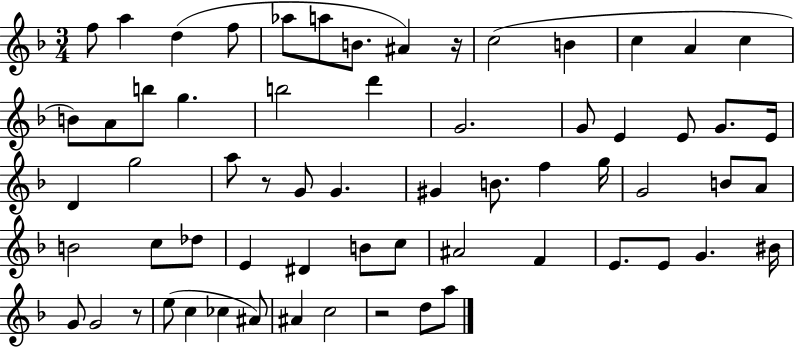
{
  \clef treble
  \numericTimeSignature
  \time 3/4
  \key f \major
  f''8 a''4 d''4( f''8 | aes''8 a''8 b'8. ais'4) r16 | c''2( b'4 | c''4 a'4 c''4 | \break b'8) a'8 b''8 g''4. | b''2 d'''4 | g'2. | g'8 e'4 e'8 g'8. e'16 | \break d'4 g''2 | a''8 r8 g'8 g'4. | gis'4 b'8. f''4 g''16 | g'2 b'8 a'8 | \break b'2 c''8 des''8 | e'4 dis'4 b'8 c''8 | ais'2 f'4 | e'8. e'8 g'4. bis'16 | \break g'8 g'2 r8 | e''8( c''4 ces''4 ais'8) | ais'4 c''2 | r2 d''8 a''8 | \break \bar "|."
}